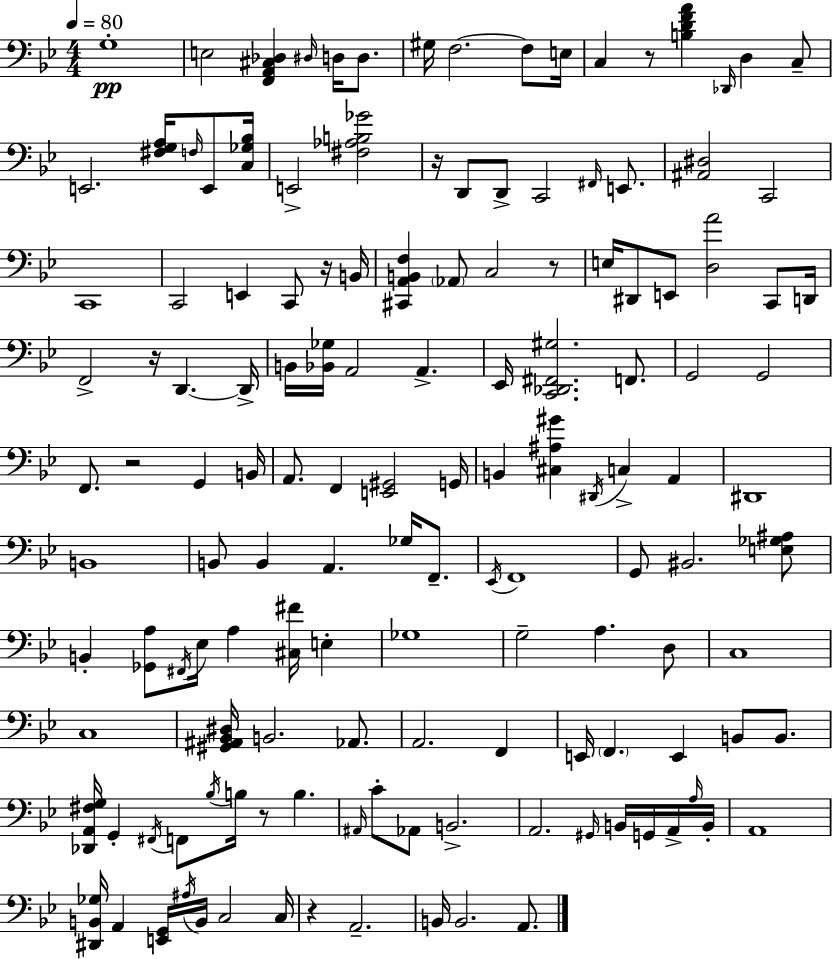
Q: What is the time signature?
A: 4/4